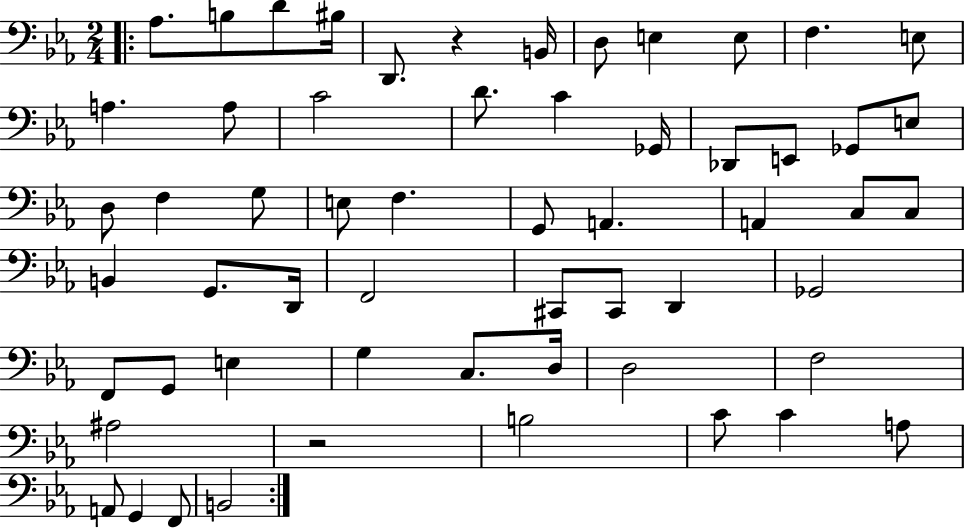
Ab3/e. B3/e D4/e B#3/s D2/e. R/q B2/s D3/e E3/q E3/e F3/q. E3/e A3/q. A3/e C4/h D4/e. C4/q Gb2/s Db2/e E2/e Gb2/e E3/e D3/e F3/q G3/e E3/e F3/q. G2/e A2/q. A2/q C3/e C3/e B2/q G2/e. D2/s F2/h C#2/e C#2/e D2/q Gb2/h F2/e G2/e E3/q G3/q C3/e. D3/s D3/h F3/h A#3/h R/h B3/h C4/e C4/q A3/e A2/e G2/q F2/e B2/h